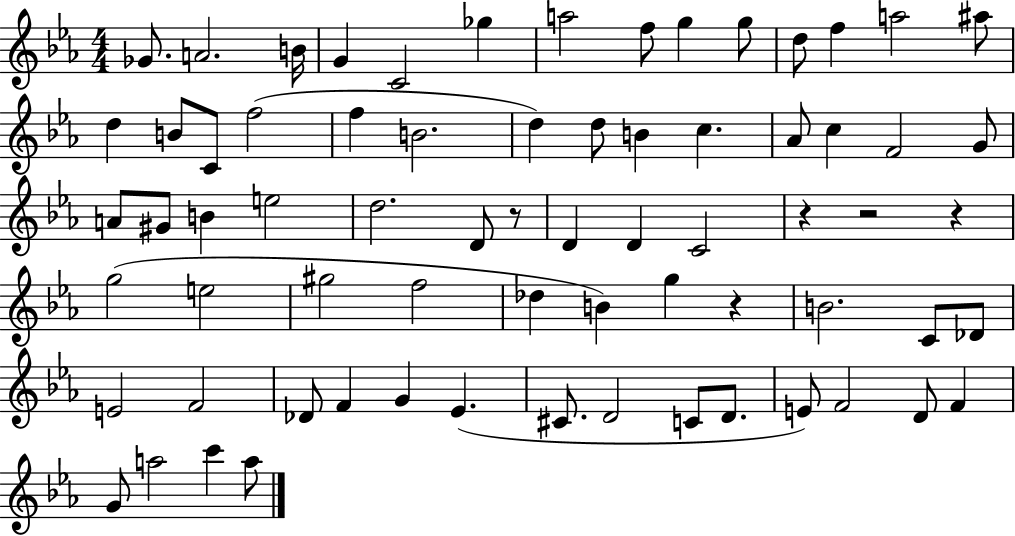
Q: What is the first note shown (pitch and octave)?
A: Gb4